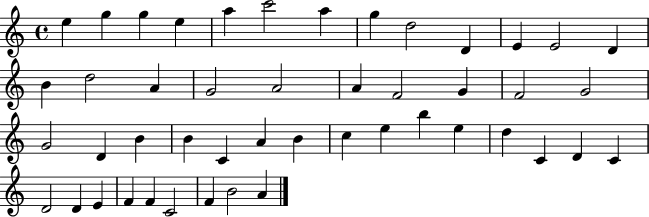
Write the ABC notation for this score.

X:1
T:
M:C
L:1/8
K:C
e2 g2 g2 e2 | a2 c'4 a2 | g2 d4 D2 | E2 E4 D2 |
B2 d4 A2 | G4 A4 | A2 F4 G2 | F4 G4 |
G4 D2 B2 | B2 C2 A2 B2 | c2 e2 b2 e2 | d2 C2 D2 C2 |
D4 D2 E2 | F2 F2 C4 | F2 B4 A2 |]